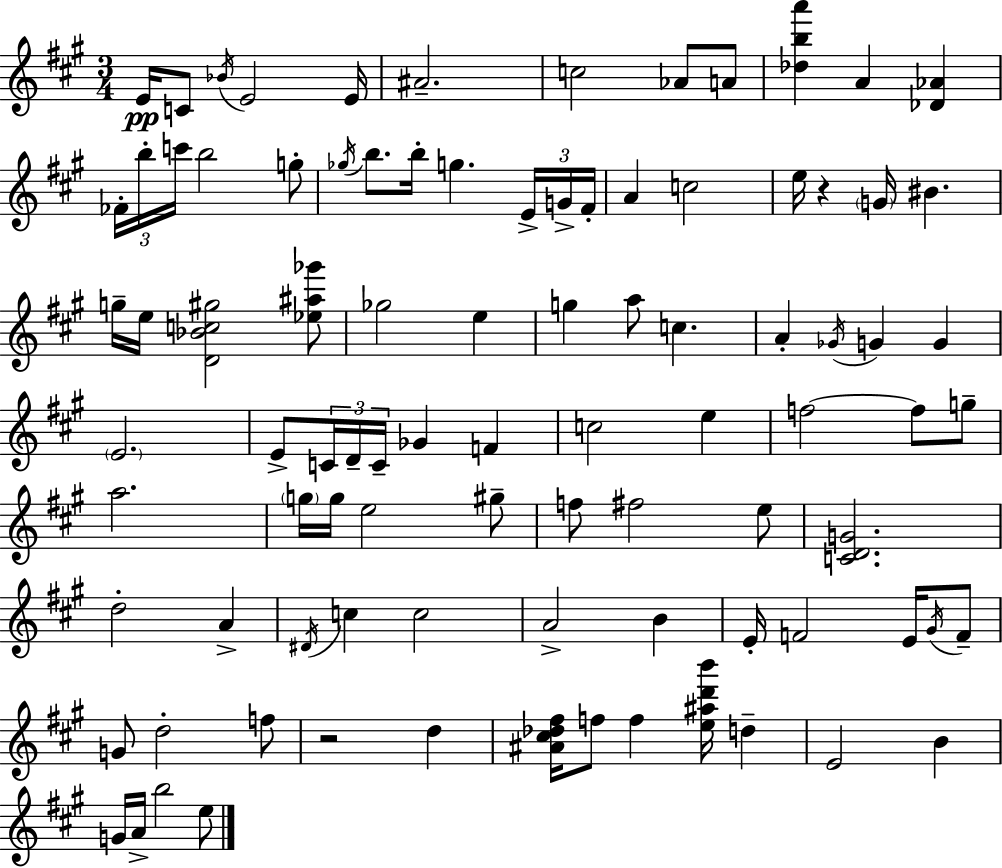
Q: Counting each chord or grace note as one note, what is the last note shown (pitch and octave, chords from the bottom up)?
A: E5